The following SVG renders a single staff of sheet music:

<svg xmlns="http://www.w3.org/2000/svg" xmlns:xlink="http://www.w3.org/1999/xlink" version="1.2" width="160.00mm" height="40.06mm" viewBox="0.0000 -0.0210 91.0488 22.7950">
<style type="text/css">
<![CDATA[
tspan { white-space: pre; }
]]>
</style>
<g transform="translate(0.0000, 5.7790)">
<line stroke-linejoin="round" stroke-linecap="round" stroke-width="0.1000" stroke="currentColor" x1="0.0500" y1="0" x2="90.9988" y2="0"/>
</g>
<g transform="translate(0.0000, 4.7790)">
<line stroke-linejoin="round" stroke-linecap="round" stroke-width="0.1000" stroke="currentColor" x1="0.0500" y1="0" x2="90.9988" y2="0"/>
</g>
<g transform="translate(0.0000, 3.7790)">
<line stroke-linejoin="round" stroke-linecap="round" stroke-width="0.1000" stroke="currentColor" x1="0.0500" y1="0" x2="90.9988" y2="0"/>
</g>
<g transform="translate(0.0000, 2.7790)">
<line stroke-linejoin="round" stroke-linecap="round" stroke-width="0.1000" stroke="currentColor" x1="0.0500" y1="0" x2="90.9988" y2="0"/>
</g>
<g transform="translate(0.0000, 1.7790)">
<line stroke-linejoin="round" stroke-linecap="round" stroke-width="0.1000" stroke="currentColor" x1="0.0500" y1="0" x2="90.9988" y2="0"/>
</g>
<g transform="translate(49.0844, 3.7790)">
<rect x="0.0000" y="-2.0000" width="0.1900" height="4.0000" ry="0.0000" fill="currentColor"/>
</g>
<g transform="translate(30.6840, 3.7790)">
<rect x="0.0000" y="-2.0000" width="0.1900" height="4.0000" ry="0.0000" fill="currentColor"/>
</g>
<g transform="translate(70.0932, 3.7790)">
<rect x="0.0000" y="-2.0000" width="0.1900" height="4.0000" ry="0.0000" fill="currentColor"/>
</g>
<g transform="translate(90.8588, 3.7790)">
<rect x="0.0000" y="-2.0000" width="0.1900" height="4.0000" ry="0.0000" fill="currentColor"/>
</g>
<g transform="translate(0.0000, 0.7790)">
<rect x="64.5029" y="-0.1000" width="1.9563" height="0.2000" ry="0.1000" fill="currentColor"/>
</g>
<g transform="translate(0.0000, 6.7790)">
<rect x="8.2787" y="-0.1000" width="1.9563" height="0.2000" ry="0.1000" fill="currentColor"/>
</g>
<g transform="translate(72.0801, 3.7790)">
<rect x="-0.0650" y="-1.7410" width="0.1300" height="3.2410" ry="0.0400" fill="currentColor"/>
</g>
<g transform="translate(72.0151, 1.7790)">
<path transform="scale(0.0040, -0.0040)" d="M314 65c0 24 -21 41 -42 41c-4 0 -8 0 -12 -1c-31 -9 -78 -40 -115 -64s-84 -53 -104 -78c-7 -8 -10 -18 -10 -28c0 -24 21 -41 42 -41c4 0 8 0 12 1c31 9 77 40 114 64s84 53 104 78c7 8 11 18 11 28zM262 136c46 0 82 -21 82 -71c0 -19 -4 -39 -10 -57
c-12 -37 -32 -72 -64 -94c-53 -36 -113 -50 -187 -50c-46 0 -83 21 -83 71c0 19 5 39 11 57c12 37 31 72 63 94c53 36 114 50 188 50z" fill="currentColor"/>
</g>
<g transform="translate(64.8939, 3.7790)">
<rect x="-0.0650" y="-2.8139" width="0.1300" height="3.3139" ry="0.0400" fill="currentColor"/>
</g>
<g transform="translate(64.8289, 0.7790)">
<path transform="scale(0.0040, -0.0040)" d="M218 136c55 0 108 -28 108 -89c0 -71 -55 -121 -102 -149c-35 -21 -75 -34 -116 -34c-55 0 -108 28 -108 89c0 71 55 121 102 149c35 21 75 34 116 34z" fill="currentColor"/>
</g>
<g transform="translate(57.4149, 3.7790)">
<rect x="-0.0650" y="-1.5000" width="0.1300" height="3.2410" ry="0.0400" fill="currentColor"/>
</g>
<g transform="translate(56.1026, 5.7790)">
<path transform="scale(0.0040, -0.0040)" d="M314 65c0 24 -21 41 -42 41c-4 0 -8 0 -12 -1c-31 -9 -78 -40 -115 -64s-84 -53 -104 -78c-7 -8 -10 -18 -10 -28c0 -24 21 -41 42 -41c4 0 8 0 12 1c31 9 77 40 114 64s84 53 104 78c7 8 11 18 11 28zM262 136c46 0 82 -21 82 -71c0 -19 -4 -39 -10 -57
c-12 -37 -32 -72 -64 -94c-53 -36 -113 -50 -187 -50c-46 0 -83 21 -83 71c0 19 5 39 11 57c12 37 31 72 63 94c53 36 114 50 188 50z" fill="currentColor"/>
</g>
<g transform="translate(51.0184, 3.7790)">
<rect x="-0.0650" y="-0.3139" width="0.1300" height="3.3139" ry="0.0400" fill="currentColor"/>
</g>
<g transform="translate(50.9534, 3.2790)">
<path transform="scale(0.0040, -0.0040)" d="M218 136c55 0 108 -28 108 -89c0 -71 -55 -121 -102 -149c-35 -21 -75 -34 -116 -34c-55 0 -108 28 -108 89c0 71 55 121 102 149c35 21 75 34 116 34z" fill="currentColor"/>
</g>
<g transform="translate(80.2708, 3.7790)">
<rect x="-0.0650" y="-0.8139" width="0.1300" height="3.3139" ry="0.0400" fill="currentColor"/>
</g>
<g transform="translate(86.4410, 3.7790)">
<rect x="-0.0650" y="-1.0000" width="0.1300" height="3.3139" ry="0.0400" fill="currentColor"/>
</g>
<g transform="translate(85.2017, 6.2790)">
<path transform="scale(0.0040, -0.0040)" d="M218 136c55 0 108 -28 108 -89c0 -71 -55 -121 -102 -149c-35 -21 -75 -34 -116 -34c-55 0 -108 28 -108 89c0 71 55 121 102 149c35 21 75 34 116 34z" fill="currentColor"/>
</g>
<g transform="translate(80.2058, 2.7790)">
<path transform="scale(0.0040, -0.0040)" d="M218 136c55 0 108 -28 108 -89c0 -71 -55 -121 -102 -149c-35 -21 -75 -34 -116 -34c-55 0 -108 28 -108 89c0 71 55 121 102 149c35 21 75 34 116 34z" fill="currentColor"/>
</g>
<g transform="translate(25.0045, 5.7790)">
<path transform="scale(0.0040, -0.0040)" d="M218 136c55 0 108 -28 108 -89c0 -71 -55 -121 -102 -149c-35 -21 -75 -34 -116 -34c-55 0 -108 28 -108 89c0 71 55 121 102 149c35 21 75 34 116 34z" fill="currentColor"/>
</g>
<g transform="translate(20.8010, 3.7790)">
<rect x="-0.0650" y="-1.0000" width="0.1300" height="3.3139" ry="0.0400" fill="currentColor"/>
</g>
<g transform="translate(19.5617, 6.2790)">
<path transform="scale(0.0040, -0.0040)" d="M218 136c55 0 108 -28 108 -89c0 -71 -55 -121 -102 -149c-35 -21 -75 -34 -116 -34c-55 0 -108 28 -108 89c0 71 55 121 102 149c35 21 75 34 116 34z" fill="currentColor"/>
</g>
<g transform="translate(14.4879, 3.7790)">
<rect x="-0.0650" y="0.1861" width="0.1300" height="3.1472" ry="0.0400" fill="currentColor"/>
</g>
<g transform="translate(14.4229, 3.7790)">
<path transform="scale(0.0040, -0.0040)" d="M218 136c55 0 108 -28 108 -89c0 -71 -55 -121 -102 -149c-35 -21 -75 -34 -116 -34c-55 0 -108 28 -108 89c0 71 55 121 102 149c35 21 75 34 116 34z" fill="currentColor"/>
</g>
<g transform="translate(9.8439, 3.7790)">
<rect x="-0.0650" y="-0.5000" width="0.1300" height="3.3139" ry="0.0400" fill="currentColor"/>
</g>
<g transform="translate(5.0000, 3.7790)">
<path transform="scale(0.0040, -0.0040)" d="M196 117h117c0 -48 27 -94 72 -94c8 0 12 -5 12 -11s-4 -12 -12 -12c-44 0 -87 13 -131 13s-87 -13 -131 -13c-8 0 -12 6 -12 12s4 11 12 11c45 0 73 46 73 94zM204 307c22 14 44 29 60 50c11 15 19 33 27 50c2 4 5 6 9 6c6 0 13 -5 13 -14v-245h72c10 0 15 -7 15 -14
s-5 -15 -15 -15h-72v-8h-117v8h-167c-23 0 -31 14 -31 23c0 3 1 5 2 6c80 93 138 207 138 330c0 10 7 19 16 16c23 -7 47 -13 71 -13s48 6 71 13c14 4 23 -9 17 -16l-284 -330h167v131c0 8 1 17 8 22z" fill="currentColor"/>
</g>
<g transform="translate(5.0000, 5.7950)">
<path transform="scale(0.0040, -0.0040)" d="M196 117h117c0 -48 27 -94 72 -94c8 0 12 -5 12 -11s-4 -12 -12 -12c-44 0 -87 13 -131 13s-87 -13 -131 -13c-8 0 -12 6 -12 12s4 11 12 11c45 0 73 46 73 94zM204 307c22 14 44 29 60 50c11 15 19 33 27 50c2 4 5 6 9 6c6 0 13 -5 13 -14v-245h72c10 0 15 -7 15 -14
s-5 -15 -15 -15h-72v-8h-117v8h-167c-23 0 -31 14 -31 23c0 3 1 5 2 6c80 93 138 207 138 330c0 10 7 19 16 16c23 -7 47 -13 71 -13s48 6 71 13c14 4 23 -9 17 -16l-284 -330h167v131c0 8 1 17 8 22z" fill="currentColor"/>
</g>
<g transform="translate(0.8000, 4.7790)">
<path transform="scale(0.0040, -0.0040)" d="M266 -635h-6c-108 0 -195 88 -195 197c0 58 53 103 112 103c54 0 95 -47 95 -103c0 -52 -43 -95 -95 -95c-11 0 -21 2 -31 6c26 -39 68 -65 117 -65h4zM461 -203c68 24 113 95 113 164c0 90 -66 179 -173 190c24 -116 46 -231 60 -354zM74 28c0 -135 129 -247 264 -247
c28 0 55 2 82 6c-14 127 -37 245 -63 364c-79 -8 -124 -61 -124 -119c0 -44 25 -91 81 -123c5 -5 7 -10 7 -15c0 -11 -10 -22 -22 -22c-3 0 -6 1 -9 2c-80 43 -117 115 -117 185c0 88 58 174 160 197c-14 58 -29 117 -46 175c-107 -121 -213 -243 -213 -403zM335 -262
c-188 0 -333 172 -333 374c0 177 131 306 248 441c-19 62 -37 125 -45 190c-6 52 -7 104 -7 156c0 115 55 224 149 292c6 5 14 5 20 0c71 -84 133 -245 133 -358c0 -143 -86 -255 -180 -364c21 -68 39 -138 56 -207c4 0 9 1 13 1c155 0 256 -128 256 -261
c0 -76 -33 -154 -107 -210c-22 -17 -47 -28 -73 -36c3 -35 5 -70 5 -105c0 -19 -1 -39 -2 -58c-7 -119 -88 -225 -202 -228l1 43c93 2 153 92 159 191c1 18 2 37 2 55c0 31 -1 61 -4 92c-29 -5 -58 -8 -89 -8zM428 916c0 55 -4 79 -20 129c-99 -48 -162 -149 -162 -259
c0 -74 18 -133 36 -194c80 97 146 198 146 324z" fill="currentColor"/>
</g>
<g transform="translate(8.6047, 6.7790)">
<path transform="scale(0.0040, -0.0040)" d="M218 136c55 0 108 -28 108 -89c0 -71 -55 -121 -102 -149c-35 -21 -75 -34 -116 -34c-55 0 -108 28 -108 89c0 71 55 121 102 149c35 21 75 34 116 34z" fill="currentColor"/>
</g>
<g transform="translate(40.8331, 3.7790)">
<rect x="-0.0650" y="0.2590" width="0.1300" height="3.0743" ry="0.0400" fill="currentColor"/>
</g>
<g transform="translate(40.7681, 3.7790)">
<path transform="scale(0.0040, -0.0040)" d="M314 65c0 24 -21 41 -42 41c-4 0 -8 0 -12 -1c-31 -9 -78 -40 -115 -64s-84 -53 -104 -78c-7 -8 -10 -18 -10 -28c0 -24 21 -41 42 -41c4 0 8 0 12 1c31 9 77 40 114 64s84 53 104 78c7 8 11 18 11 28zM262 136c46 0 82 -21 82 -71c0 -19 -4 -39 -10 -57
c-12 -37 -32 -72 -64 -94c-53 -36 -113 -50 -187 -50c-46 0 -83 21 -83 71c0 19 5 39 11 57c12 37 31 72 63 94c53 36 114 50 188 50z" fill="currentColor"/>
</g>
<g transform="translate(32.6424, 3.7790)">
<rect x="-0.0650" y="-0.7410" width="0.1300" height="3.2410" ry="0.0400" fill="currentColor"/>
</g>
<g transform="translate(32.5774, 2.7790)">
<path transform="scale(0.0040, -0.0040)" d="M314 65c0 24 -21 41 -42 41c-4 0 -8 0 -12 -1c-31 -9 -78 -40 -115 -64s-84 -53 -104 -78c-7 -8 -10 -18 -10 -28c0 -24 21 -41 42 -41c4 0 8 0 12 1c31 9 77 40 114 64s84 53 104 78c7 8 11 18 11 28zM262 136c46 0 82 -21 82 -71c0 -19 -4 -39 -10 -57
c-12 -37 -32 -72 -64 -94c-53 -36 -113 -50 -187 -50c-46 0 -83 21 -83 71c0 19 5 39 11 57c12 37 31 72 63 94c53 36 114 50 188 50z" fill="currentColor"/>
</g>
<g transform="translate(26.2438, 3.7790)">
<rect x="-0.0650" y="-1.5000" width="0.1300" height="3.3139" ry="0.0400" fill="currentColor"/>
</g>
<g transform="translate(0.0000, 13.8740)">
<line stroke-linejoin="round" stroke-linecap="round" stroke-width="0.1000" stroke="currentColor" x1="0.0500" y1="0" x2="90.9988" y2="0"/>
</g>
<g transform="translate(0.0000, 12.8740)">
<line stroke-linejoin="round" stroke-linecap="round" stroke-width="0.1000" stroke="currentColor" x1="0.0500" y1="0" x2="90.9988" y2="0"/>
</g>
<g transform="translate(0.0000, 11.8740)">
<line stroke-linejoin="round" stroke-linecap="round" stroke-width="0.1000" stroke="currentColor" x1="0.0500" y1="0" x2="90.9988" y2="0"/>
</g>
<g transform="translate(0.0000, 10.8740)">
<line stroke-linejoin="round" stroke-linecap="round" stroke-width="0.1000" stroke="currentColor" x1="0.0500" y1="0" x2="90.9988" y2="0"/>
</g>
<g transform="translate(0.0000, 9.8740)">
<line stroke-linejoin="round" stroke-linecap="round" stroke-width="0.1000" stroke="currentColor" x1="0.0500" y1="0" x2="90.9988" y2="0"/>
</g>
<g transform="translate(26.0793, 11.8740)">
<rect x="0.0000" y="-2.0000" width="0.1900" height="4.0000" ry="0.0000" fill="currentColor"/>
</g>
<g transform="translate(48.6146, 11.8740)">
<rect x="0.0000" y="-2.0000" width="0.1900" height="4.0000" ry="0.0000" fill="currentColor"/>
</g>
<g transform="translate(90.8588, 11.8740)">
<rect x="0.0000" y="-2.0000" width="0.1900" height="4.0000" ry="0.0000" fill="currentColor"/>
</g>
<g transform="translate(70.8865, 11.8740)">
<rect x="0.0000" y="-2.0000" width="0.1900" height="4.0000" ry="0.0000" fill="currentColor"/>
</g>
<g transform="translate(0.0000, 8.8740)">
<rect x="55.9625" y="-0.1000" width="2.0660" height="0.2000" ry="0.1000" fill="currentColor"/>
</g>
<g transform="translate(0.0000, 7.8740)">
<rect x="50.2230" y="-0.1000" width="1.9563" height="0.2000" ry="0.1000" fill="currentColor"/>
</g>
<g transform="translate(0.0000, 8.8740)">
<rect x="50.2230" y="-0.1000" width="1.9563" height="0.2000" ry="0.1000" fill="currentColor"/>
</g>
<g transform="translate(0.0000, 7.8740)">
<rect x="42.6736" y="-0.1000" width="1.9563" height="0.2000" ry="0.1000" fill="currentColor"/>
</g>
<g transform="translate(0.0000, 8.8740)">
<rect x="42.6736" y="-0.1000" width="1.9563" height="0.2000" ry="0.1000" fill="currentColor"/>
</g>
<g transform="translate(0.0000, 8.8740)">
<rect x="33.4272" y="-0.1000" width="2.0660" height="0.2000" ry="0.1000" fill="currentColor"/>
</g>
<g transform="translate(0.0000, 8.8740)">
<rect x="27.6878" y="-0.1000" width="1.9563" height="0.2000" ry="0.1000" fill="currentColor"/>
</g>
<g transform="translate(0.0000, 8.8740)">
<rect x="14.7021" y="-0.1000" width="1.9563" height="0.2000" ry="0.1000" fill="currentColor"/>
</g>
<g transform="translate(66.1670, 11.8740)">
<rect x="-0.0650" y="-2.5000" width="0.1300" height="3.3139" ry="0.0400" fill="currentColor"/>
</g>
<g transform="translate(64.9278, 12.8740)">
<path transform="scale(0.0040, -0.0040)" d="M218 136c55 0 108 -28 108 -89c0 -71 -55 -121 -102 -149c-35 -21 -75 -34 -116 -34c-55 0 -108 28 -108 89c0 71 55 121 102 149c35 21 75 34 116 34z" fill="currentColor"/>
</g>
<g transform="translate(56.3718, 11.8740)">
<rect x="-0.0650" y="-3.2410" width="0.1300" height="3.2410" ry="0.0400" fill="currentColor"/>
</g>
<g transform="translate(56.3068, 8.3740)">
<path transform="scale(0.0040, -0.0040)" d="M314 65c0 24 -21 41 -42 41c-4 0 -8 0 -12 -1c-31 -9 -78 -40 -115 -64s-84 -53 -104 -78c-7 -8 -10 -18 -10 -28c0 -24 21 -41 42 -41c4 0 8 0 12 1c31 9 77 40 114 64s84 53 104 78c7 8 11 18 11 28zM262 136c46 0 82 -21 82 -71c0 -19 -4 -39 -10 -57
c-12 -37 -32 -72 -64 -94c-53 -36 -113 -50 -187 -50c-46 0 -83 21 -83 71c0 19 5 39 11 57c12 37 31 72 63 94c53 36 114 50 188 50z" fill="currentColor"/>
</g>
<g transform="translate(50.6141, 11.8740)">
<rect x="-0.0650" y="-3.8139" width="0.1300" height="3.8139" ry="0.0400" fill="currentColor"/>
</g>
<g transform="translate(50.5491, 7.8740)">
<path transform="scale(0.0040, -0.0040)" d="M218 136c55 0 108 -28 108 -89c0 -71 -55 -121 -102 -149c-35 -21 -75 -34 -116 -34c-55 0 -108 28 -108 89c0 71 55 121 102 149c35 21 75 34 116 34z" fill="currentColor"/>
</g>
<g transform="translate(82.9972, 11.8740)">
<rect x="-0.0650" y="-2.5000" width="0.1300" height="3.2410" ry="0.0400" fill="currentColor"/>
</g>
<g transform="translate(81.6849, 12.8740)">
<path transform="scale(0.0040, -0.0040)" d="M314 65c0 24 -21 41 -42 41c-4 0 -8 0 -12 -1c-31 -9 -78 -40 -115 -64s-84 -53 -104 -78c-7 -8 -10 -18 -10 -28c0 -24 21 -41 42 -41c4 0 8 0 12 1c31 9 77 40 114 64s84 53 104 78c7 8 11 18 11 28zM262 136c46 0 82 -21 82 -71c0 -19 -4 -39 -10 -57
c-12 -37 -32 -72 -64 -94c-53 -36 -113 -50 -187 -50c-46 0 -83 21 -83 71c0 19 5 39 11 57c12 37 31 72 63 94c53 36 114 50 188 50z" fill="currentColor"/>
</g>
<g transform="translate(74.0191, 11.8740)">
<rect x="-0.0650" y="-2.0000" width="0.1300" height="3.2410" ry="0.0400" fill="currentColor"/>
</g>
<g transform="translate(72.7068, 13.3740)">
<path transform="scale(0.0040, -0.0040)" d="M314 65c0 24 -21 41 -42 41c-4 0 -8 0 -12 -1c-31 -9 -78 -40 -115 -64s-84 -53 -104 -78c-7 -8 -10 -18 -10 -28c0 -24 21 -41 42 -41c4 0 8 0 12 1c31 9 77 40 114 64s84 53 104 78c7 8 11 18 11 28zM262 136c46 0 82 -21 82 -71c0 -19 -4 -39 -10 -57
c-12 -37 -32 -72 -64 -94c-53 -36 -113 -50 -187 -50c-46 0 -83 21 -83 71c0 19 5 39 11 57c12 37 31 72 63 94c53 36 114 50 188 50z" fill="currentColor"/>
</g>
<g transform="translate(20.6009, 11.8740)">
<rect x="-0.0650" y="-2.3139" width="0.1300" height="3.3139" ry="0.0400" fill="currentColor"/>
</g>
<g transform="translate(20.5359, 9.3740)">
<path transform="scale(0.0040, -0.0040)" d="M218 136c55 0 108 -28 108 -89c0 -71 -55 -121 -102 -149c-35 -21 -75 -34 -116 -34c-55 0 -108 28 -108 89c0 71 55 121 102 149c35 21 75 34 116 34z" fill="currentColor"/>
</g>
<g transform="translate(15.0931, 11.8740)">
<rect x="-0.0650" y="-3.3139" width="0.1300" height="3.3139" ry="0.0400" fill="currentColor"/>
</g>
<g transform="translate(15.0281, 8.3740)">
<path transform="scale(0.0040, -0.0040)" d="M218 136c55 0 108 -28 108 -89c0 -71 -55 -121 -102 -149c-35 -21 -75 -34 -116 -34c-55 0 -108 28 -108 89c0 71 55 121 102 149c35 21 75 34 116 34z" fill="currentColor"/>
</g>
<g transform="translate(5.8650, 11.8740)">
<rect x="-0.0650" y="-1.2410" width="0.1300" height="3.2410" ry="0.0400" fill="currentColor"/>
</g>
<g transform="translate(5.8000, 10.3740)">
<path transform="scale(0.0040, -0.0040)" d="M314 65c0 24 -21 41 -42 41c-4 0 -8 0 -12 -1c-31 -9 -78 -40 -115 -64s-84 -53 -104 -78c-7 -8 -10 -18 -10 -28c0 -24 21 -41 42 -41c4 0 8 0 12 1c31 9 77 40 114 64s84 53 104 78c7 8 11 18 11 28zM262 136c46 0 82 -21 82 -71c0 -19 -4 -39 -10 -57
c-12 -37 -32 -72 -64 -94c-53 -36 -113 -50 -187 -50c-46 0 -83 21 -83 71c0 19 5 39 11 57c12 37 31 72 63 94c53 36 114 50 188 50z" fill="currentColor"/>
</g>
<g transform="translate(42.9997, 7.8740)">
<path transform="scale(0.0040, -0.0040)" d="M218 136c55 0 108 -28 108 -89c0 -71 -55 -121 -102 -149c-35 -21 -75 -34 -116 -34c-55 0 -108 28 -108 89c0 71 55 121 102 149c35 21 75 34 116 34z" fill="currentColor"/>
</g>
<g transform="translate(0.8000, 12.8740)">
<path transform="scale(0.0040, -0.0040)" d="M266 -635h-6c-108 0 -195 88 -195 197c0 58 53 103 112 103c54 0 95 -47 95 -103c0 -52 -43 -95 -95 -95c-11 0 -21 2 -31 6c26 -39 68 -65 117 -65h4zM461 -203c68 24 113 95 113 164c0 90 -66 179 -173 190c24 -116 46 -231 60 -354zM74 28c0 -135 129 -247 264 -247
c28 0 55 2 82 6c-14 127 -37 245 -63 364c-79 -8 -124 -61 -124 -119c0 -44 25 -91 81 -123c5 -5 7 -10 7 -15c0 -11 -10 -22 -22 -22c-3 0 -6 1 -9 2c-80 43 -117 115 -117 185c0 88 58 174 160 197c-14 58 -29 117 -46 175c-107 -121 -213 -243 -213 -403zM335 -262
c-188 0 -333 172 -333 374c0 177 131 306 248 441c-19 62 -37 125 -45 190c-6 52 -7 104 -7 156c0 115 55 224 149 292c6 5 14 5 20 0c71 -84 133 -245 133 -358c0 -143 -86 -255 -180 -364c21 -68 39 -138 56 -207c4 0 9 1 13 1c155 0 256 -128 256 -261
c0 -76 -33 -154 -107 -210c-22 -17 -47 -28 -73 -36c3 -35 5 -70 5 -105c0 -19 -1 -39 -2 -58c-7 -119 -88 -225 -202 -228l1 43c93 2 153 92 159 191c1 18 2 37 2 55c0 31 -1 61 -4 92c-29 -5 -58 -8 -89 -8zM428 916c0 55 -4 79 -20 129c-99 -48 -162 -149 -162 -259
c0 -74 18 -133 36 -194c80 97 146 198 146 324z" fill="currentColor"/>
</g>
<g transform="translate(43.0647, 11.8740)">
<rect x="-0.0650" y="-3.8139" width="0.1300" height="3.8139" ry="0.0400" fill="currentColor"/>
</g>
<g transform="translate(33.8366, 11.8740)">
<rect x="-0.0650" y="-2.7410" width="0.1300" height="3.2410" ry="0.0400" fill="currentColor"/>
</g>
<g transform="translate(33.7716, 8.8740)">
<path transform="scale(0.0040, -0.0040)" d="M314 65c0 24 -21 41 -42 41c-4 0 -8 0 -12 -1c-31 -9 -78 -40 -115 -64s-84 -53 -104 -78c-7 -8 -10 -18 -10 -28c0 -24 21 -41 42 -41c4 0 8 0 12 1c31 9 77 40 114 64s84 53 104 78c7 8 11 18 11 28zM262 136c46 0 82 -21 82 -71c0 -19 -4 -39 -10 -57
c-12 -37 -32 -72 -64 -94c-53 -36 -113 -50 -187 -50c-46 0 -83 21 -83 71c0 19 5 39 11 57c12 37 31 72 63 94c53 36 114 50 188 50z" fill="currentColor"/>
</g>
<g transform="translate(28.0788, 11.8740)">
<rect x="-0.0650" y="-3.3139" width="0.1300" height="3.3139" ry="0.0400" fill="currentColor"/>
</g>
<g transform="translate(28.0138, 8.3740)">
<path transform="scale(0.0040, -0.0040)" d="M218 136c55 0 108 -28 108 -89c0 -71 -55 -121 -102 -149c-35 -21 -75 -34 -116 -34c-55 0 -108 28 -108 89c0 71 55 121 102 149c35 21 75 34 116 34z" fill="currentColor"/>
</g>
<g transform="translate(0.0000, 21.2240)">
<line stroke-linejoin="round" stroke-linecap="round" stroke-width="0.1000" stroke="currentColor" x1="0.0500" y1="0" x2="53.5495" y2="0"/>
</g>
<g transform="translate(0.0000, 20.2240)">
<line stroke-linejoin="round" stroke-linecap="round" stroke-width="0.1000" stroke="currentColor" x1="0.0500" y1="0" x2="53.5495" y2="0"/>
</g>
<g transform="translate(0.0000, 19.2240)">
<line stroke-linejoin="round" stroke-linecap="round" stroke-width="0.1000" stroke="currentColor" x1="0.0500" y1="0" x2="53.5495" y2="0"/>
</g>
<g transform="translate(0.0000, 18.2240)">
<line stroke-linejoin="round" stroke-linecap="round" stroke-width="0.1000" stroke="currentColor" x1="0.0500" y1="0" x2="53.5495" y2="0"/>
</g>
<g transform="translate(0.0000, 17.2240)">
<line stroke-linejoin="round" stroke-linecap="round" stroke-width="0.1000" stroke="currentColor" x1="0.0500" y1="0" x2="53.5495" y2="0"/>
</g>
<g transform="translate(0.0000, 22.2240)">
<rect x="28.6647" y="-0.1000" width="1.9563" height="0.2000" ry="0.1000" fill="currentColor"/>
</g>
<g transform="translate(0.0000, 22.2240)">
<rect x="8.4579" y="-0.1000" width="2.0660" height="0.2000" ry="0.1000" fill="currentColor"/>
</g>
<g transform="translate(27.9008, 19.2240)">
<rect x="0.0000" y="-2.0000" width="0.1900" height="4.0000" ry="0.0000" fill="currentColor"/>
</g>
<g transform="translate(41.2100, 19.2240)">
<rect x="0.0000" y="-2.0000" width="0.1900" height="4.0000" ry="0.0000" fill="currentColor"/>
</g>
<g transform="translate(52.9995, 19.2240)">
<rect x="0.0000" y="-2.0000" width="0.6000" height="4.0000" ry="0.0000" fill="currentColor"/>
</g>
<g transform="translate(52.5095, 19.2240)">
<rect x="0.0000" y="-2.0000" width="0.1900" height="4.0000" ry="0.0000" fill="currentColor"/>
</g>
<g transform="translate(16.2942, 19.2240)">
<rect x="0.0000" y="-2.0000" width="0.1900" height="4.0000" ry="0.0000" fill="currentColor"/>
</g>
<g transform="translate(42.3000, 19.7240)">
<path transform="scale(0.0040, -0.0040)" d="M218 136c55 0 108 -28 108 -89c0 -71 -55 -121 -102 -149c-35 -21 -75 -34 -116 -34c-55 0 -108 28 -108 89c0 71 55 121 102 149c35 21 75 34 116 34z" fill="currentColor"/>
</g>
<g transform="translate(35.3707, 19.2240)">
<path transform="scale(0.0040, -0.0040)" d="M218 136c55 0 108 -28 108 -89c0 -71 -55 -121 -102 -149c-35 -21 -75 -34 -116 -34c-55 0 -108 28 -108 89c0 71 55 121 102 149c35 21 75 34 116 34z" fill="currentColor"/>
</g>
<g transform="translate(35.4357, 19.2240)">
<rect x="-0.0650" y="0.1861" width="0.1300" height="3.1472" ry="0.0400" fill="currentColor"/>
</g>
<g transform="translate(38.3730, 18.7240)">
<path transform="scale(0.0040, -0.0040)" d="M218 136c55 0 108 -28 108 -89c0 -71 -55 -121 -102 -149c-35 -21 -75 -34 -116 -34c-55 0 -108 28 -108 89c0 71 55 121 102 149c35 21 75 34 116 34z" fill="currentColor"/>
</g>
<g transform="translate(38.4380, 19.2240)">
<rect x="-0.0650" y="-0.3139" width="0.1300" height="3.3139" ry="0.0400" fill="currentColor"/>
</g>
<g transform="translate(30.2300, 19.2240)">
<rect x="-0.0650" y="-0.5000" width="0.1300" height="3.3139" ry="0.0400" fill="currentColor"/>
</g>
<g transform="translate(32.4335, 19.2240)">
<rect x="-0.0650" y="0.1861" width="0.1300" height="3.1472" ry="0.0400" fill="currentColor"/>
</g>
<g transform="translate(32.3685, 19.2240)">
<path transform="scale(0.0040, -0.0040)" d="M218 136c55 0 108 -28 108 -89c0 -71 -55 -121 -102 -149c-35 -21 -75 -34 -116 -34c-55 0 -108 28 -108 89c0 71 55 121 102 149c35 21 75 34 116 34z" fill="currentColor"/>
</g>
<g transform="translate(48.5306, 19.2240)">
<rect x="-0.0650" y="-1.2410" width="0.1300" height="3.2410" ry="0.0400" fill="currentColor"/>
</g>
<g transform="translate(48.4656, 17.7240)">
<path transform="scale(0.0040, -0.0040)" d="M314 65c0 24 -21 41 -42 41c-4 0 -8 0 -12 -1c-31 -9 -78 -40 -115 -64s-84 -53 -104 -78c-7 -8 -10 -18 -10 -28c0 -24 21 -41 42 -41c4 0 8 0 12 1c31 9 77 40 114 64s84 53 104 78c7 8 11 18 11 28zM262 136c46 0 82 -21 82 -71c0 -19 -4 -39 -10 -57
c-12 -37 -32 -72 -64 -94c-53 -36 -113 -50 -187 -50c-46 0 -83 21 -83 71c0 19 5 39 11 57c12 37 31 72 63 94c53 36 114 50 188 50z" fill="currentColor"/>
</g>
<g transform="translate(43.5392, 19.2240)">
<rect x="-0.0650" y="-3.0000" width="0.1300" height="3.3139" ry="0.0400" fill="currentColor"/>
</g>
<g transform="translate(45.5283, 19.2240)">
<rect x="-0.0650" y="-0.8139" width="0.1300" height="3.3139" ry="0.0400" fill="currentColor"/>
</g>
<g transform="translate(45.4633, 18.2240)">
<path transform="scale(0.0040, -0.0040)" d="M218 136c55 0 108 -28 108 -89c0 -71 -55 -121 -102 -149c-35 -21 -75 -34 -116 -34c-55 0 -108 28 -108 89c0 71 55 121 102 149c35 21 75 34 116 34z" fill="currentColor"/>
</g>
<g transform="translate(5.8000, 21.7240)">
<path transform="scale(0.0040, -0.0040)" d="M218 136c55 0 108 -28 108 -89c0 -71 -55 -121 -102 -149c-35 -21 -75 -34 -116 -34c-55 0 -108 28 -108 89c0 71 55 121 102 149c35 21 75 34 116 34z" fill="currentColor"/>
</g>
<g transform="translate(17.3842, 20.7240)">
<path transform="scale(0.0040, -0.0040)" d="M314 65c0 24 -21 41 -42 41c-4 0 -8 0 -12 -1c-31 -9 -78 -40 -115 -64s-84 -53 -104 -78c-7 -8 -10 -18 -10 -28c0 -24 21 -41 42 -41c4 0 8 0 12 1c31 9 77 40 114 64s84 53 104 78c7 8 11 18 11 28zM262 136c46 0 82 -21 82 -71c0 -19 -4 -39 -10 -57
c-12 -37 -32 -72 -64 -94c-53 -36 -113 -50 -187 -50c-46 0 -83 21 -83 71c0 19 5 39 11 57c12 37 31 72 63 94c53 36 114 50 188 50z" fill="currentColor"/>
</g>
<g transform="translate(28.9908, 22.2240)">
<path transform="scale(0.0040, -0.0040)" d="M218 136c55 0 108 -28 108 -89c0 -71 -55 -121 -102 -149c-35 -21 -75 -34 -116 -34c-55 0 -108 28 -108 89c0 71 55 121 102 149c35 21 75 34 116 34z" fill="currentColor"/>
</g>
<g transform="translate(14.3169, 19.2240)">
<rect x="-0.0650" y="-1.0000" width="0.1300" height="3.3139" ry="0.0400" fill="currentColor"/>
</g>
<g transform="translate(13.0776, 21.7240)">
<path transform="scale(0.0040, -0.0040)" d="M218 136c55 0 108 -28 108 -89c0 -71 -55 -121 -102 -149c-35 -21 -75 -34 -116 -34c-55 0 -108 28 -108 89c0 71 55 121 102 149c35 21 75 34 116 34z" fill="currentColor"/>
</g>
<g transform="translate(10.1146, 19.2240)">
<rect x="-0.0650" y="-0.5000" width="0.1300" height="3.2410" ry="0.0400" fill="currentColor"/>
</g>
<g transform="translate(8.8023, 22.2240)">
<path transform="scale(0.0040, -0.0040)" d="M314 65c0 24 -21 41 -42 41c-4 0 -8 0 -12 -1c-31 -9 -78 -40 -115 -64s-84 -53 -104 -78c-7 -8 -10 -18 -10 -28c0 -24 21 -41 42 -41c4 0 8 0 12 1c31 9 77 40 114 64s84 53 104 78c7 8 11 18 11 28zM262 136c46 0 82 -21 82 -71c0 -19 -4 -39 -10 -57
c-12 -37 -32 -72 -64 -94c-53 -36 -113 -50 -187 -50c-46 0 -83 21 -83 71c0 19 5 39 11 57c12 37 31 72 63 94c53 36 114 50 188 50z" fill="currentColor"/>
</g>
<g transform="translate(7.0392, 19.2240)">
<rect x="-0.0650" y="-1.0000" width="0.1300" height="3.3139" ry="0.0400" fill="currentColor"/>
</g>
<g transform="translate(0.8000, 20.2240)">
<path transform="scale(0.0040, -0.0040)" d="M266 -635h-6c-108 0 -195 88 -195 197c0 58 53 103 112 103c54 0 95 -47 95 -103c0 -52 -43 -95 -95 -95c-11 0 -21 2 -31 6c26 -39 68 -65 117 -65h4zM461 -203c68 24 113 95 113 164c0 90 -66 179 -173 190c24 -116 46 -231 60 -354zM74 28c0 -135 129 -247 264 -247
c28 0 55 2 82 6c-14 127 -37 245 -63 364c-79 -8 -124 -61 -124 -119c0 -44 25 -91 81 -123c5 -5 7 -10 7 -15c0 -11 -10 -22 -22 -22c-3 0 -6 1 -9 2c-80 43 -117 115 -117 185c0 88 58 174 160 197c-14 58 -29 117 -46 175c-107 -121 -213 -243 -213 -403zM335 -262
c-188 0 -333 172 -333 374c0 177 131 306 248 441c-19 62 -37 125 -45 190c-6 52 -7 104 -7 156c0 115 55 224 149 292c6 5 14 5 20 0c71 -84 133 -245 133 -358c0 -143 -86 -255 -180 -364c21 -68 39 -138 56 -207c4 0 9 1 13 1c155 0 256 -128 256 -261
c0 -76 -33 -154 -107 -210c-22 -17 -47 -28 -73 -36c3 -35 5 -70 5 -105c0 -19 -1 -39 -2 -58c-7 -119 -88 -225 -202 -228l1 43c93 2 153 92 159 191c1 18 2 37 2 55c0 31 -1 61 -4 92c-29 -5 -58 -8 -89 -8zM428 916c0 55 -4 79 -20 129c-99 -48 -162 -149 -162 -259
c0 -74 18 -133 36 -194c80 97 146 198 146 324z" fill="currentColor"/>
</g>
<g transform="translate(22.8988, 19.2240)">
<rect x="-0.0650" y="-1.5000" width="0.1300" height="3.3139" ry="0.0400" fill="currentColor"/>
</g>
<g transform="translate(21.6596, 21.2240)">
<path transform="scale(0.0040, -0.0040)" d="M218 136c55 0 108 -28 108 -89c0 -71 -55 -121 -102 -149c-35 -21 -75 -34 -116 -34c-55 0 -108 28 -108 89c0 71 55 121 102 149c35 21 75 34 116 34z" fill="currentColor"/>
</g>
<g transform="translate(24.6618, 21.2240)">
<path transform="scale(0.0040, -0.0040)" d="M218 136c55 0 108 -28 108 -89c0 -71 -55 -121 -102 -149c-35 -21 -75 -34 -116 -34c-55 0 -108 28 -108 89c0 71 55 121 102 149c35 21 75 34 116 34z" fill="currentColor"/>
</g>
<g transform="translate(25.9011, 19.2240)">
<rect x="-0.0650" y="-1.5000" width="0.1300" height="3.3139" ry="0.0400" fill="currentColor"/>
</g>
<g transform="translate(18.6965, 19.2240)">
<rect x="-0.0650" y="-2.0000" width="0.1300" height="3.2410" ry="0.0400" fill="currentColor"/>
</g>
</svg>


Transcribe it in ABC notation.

X:1
T:
M:4/4
L:1/8
K:C
C2 B2 D2 E2 | d4 B4 | c2 E4 a2 | f4 d2 D2 |
e4 b2 g2 | b2 a4 c'2 | c'2 b4 G2 | F4 G4 |
D2 C4 D2 | F4 E2 E2 | C2 B2 B2 c2 | A2 d2 e4 |]